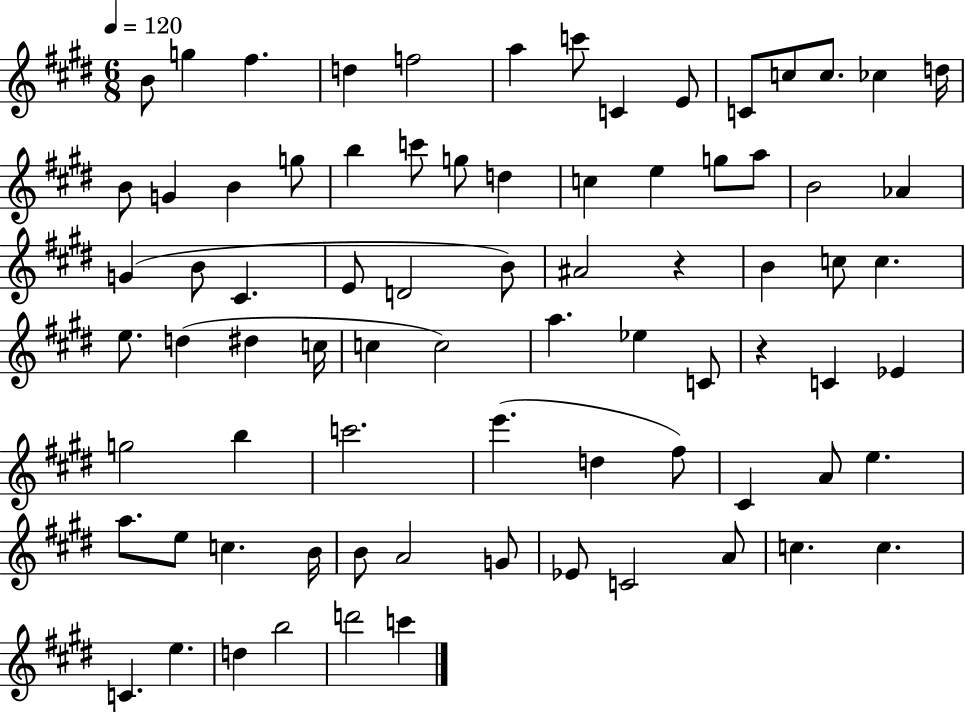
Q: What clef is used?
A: treble